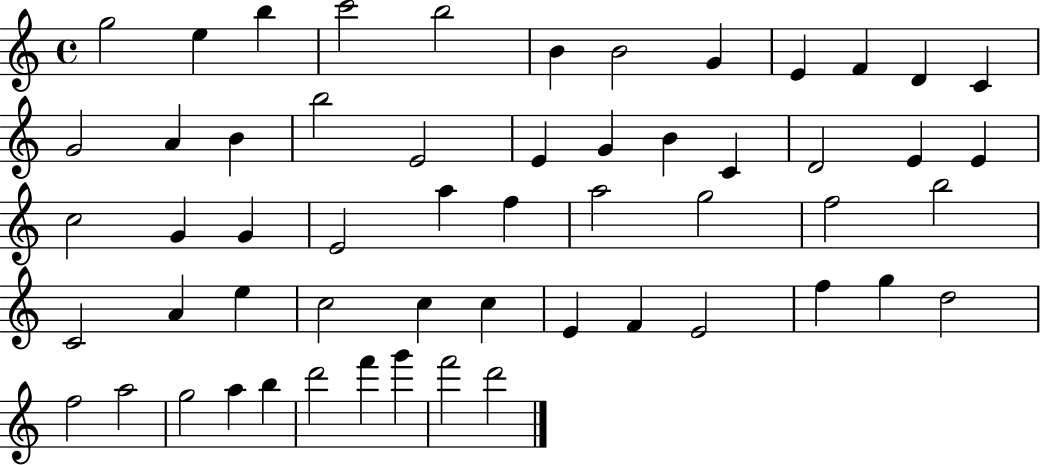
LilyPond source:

{
  \clef treble
  \time 4/4
  \defaultTimeSignature
  \key c \major
  g''2 e''4 b''4 | c'''2 b''2 | b'4 b'2 g'4 | e'4 f'4 d'4 c'4 | \break g'2 a'4 b'4 | b''2 e'2 | e'4 g'4 b'4 c'4 | d'2 e'4 e'4 | \break c''2 g'4 g'4 | e'2 a''4 f''4 | a''2 g''2 | f''2 b''2 | \break c'2 a'4 e''4 | c''2 c''4 c''4 | e'4 f'4 e'2 | f''4 g''4 d''2 | \break f''2 a''2 | g''2 a''4 b''4 | d'''2 f'''4 g'''4 | f'''2 d'''2 | \break \bar "|."
}